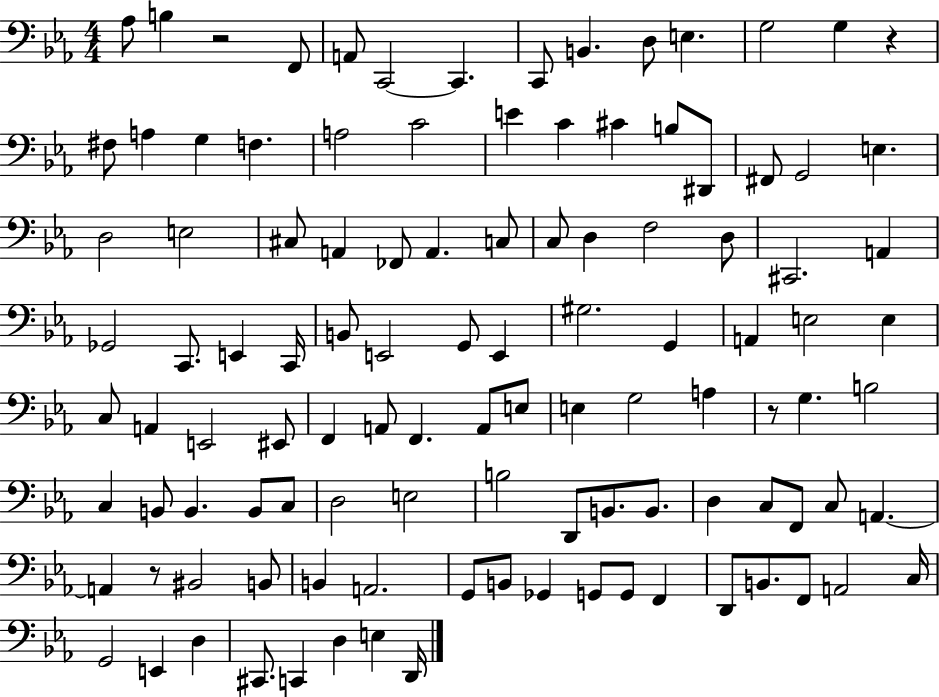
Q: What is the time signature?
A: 4/4